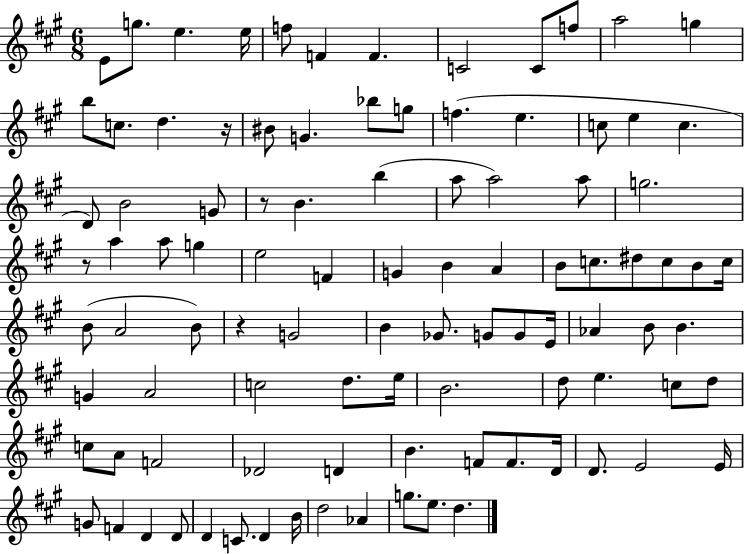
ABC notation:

X:1
T:
M:6/8
L:1/8
K:A
E =g3/2 e3 e/2 | =f =F2 =F3 | =C4 =C =f | a4 =g2 |
b =c3/2 d3 z/2 | ^B =G3 _b =g | (=f3 e3 | =c e2 =c3 |
D) B4 =G | z B3 (b2 | a a4) a | =g6 |
z a2 a =g2 | e4 =F2 | =G2 B2 A2 | B =c3/2 ^d =c B =c/2 |
(B A4 B) | z2 =G4 | B2 _G3/2 =G =G E/2 | _A2 B B3 |
=G2 A4 | =c4 d3/2 e/2 | B6 | d e3 =c d |
=c A =F4 | _D4 =D2 | B3 =F =F3/2 D/2 | D3/2 E4 E/2 |
=G =F2 D2 D | D2 =C3/2 D2 B/2 | d4 _A2 | =g3/2 e3/2 d3 |]